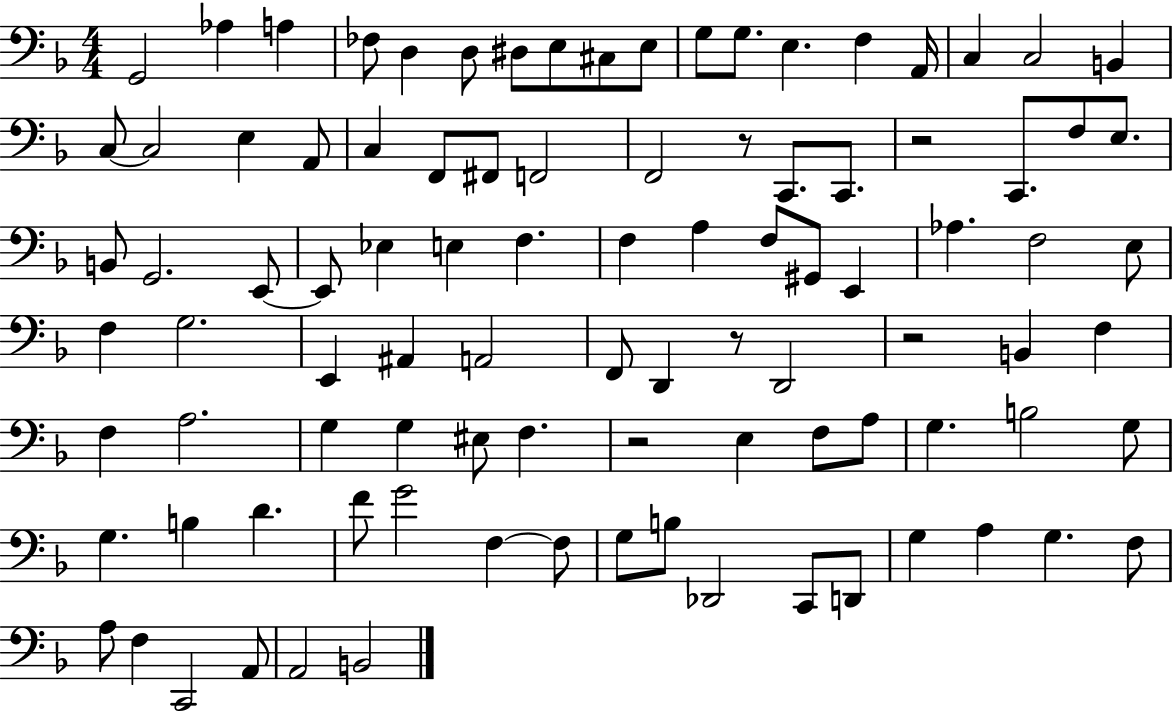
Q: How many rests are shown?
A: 5